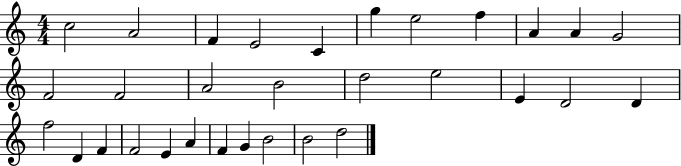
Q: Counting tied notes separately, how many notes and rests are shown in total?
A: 31